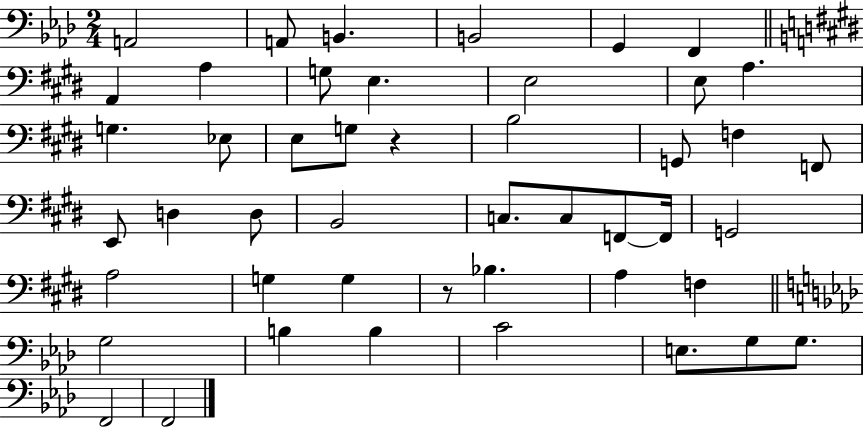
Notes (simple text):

A2/h A2/e B2/q. B2/h G2/q F2/q A2/q A3/q G3/e E3/q. E3/h E3/e A3/q. G3/q. Eb3/e E3/e G3/e R/q B3/h G2/e F3/q F2/e E2/e D3/q D3/e B2/h C3/e. C3/e F2/e F2/s G2/h A3/h G3/q G3/q R/e Bb3/q. A3/q F3/q G3/h B3/q B3/q C4/h E3/e. G3/e G3/e. F2/h F2/h